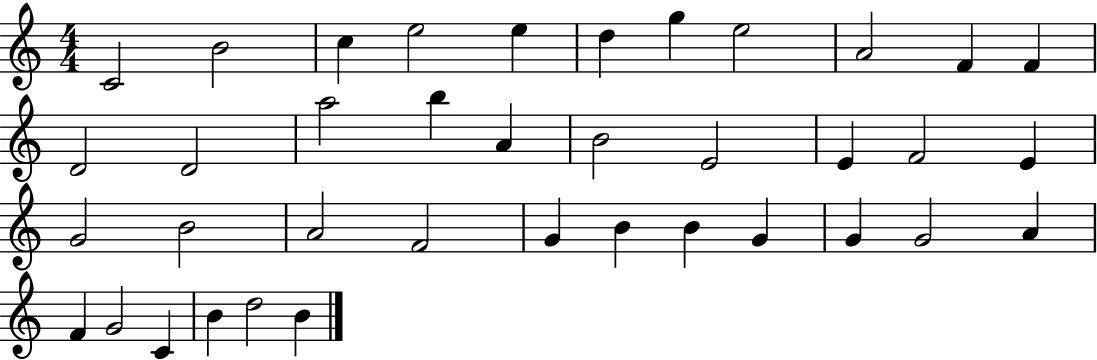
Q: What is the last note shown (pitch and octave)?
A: B4